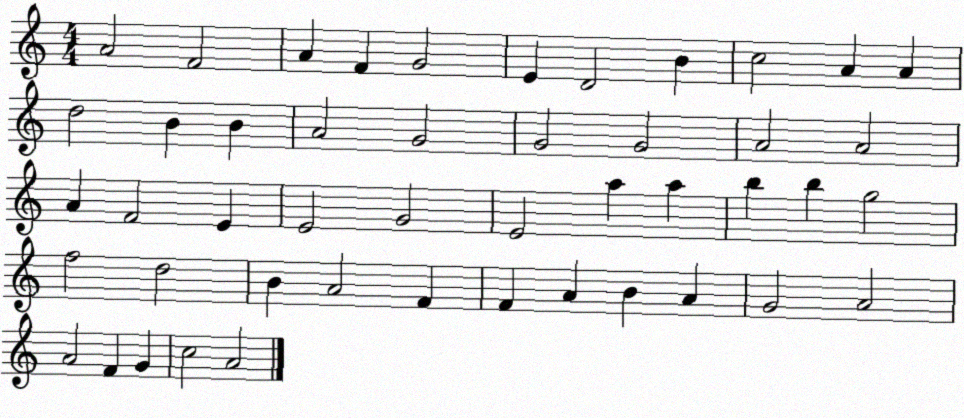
X:1
T:
M:4/4
L:1/8
K:C
A4 F4 | A2 F2 G4 | E2 D4 B2 | c4 A2 A2 |
d4 B2 B2 | A4 G4 | G4 G4 | A4 A4 |
A2 F4 E2 | E4 G4 | E4 a2 a2 | b2 b2 g4 |
f4 d4 | B2 A4 F2 | F2 A2 B2 A2 | G4 A4 |
A4 F2 G2 | c4 A4 |]